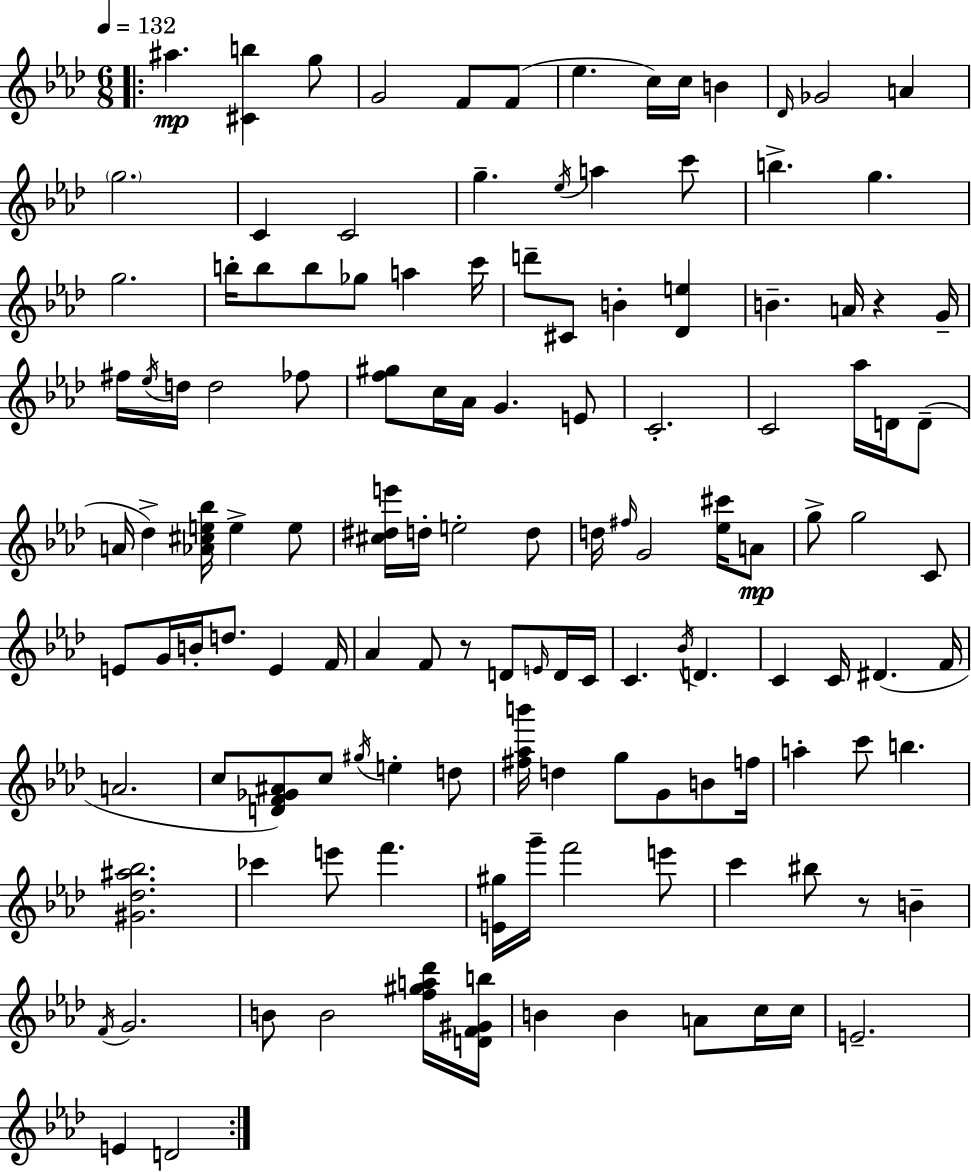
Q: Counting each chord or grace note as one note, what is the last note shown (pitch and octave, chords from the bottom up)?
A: D4